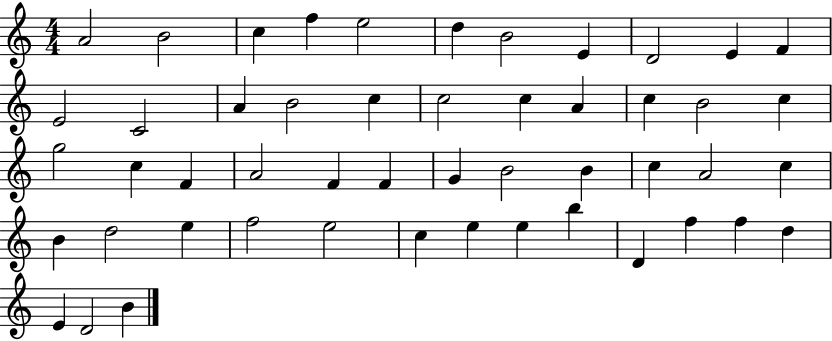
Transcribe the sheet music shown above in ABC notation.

X:1
T:
M:4/4
L:1/8
K:C
A4 B4 | c2 f2 e4 | d2 B4 E2 | D4 E2 F2 |
E4 C4 | A2 B4 c2 | c4 c2 A2 | c2 B4 c2 |
g4 c2 F2 | A4 F2 F2 | G2 B4 B2 | c2 A4 c2 |
B2 d4 e2 | f4 e4 | c2 e2 e2 b2 | D2 f2 f2 d2 |
E2 D4 B2 |]